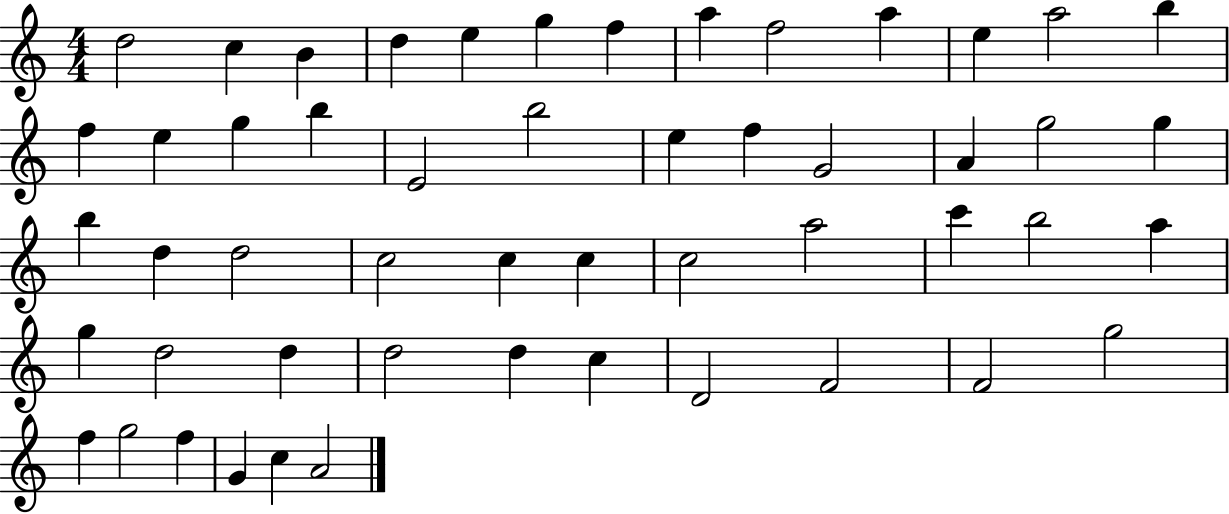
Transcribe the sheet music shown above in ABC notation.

X:1
T:
M:4/4
L:1/8
K:C
d4 c2 B2 | d2 e2 g2 f2 | a2 f4 a2 | e2 a4 b2 |
f2 e2 g2 b2 | E4 b4 | e2 f2 G4 | A2 g4 g2 |
b2 d2 d4 | c4 c2 c2 | c4 a4 | c'2 b4 a2 |
g2 d4 d2 | d4 d2 c2 | D4 F4 | F4 g4 |
f2 g4 f2 | G2 c2 A4 |]